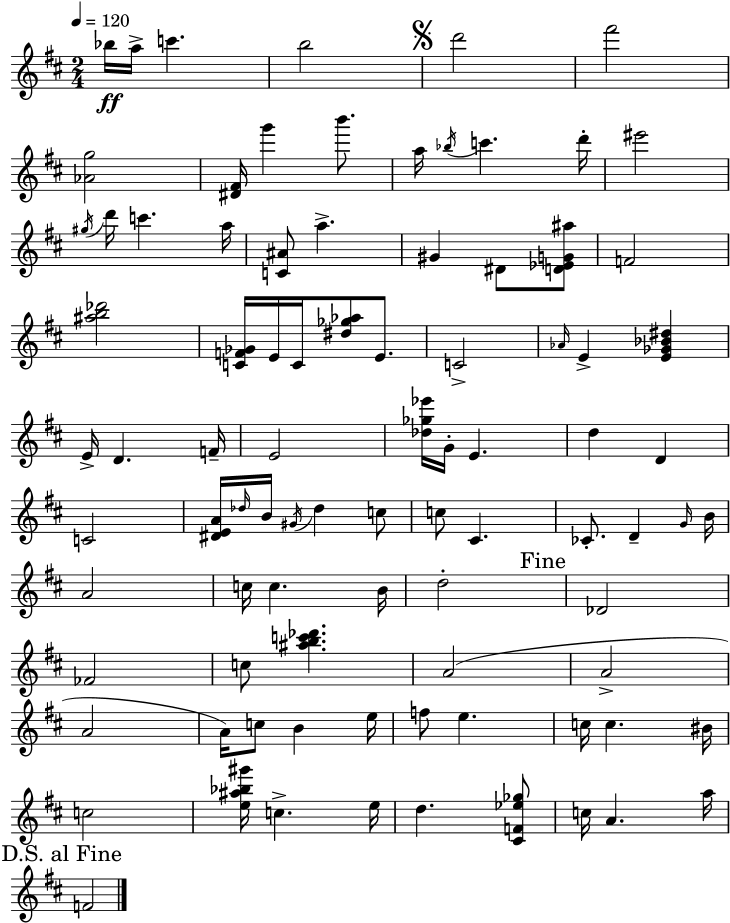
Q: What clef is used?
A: treble